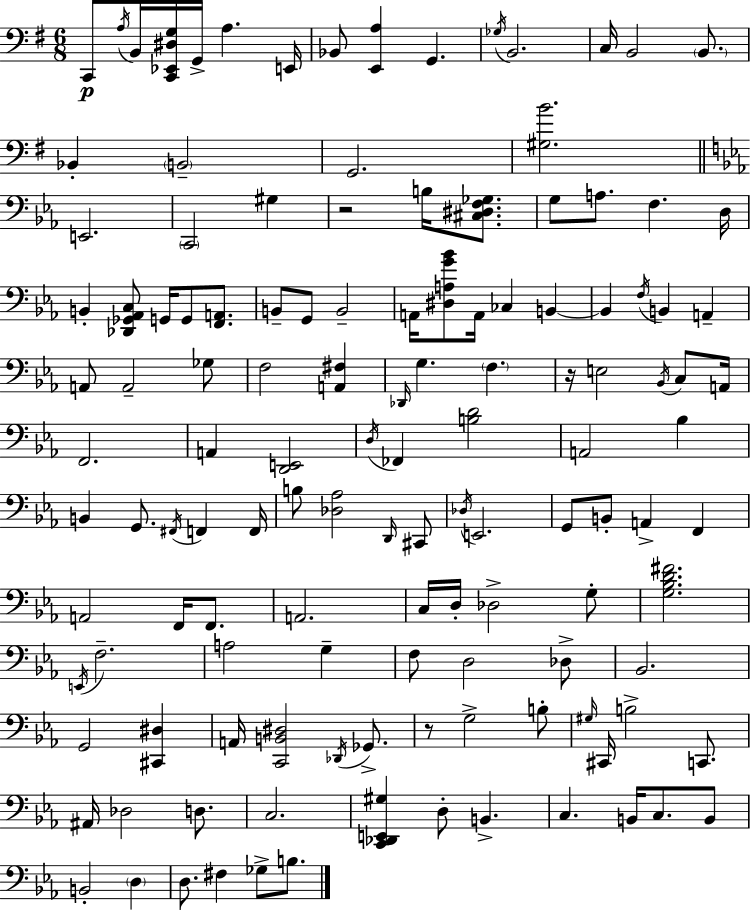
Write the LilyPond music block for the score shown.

{
  \clef bass
  \numericTimeSignature
  \time 6/8
  \key g \major
  c,8\p \acciaccatura { a16 } b,16 <c, ees, dis g>16 g,16-> a4. e,16 | bes,8 <e, a>4 g,4. | \acciaccatura { ges16 } b,2. | c16 b,2 \parenthesize b,8. | \break bes,4-. \parenthesize b,2-- | g,2. | <gis b'>2. | \bar "||" \break \key ees \major e,2. | \parenthesize c,2 gis4 | r2 b16 <cis dis f ges>8. | g8 a8. f4. d16 | \break b,4-. <des, ges, aes, c>8 g,16 g,8 <f, a,>8. | b,8-- g,8 b,2-- | a,16 <dis a g' bes'>8 a,16 ces4 b,4~ | b,4 \acciaccatura { f16 } b,4 a,4-- | \break a,8 a,2-- ges8 | f2 <a, fis>4 | \grace { des,16 } g4. \parenthesize f4. | r16 e2 \acciaccatura { bes,16 } c8 a,16 | \break f,2. | a,4 <d, e,>2 | \acciaccatura { d16 } fes,4 <b d'>2 | a,2 bes4 | \break b,4 g,8. \acciaccatura { fis,16 } f,4 f,16 | b8 <des aes>2 \grace { d,16 } cis,8 | \acciaccatura { des16 } e,2. | g,8 b,8-. a,4-> f,4 | \break a,2 f,16 f,8. | a,2. | c16 d16-. des2-> g8-. | <g bes d' fis'>2. | \break \acciaccatura { e,16 } f2.-- | a2 g4-- | f8 d2 des8-> | bes,2. | \break g,2 <cis, dis>4 | a,16 <c, b, dis>2 \acciaccatura { des,16 } ges,8.-> | r8 g2-> b8-. | \grace { gis16 } cis,16 b2-> c,8. | \break ais,16 des2 d8. | c2. | <c, des, e, gis>4 d8-. b,4.-> | c4. b,16 c8. b,8 | \break b,2-. \parenthesize d4 | d8. fis4 ges8-> b8. | \bar "|."
}